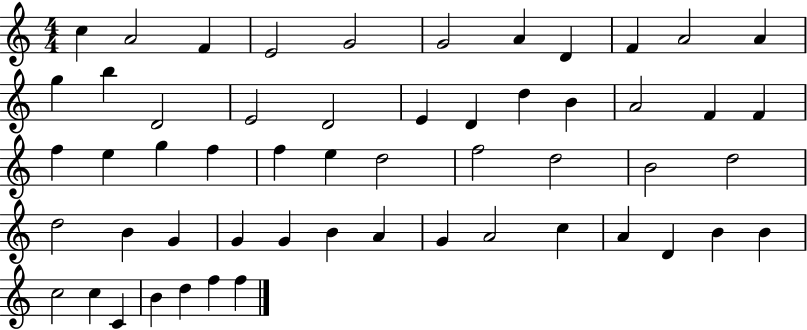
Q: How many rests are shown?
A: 0